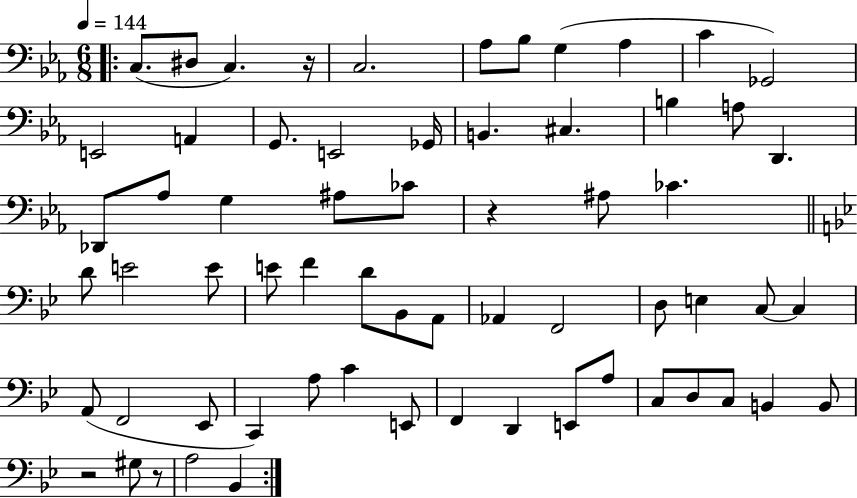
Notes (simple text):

C3/e. D#3/e C3/q. R/s C3/h. Ab3/e Bb3/e G3/q Ab3/q C4/q Gb2/h E2/h A2/q G2/e. E2/h Gb2/s B2/q. C#3/q. B3/q A3/e D2/q. Db2/e Ab3/e G3/q A#3/e Cb4/e R/q A#3/e Cb4/q. D4/e E4/h E4/e E4/e F4/q D4/e Bb2/e A2/e Ab2/q F2/h D3/e E3/q C3/e C3/q A2/e F2/h Eb2/e C2/q A3/e C4/q E2/e F2/q D2/q E2/e A3/e C3/e D3/e C3/e B2/q B2/e R/h G#3/e R/e A3/h Bb2/q